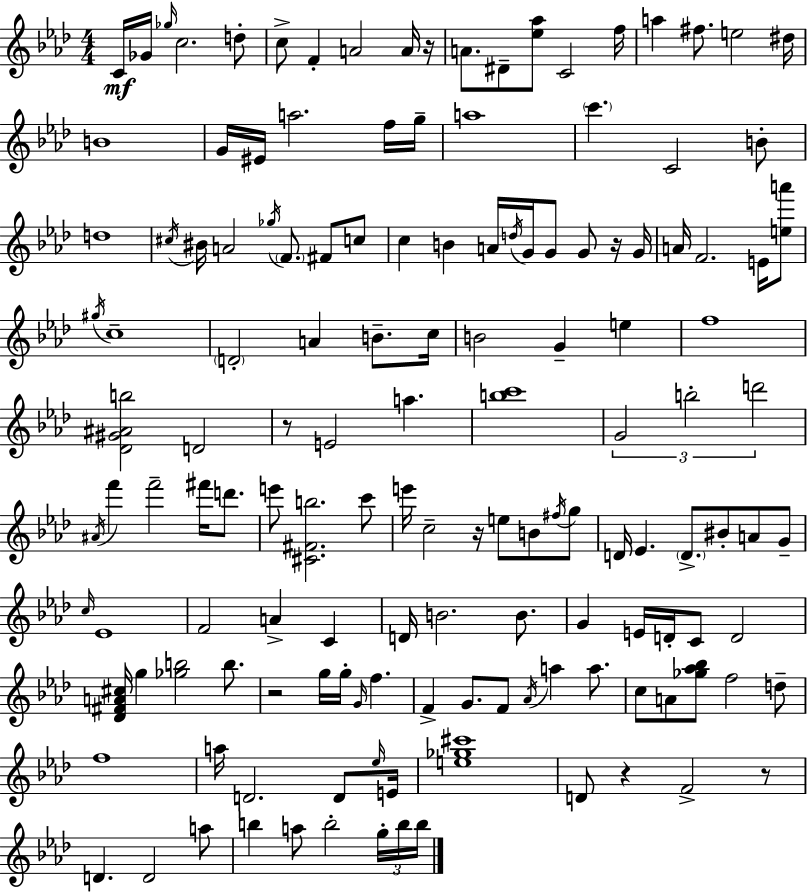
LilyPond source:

{
  \clef treble
  \numericTimeSignature
  \time 4/4
  \key f \minor
  c'16\mf ges'16 \grace { ges''16 } c''2. d''8-. | c''8-> f'4-. a'2 a'16 r16 | a'8. dis'8-- <ees'' aes''>8 c'2 f''16 | a''4 fis''8. e''2 dis''16 | \break b'1 | g'16 eis'16 a''2. f''16 g''16-- | a''1 | \parenthesize c'''4. c'2 b'8-. | \break d''1 | \acciaccatura { cis''16 } bis'16 a'2 \acciaccatura { ges''16 } \parenthesize f'8. fis'8 c''8 | c''4 b'4 a'16 \acciaccatura { d''16 } g'16 g'8 g'8 r16 g'16 | a'16 f'2. e'16 <e'' a'''>8 | \break \acciaccatura { gis''16 } c''1-- | \parenthesize d'2-. a'4 b'8.-- c''16 | b'2 g'4-- e''4 | f''1 | \break <des' gis' ais' b''>2 d'2 | r8 e'2 a''4. | <b'' c'''>1 | \tuplet 3/2 { g'2 b''2-. d'''2 } | \break \acciaccatura { ais'16 } f'''4 f'''2-- fis'''16 d'''8. | e'''8 <cis' fis' b''>2. c'''8 | e'''16 c''2-- r16 e''8 b'8 \acciaccatura { fis''16 } g''8 | d'16 ees'4. \parenthesize d'8.-> bis'8-. a'8 g'8-- | \break \grace { c''16 } ees'1 | f'2 a'4-> c'4 | d'16 b'2. b'8. | g'4 e'16 d'16-. c'8 d'2 | \break <des' fis' a' cis''>16 g''4 <ges'' b''>2 b''8. | r2 g''16 g''16-. \grace { g'16 } f''4. | f'4-> g'8. f'8 \acciaccatura { aes'16 } a''4 a''8. | c''8 a'8 <ges'' aes'' bes''>8 f''2 d''8-- | \break f''1 | a''16 d'2. d'8 \grace { ees''16 } e'16 | <e'' ges'' cis'''>1 | d'8 r4 f'2-> r8 | \break d'4. d'2 a''8 | b''4 a''8 b''2-. \tuplet 3/2 { g''16-. b''16 b''16 } | \bar "|."
}